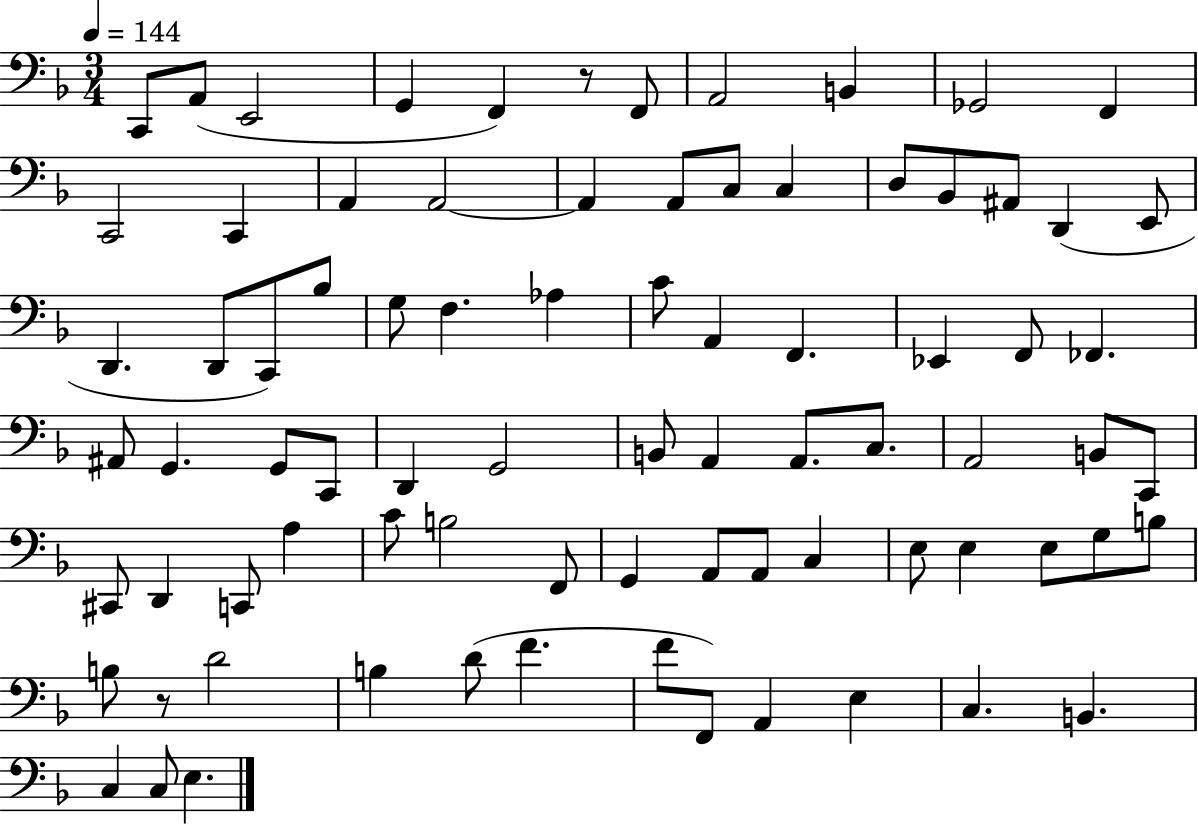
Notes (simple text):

C2/e A2/e E2/h G2/q F2/q R/e F2/e A2/h B2/q Gb2/h F2/q C2/h C2/q A2/q A2/h A2/q A2/e C3/e C3/q D3/e Bb2/e A#2/e D2/q E2/e D2/q. D2/e C2/e Bb3/e G3/e F3/q. Ab3/q C4/e A2/q F2/q. Eb2/q F2/e Fb2/q. A#2/e G2/q. G2/e C2/e D2/q G2/h B2/e A2/q A2/e. C3/e. A2/h B2/e C2/e C#2/e D2/q C2/e A3/q C4/e B3/h F2/e G2/q A2/e A2/e C3/q E3/e E3/q E3/e G3/e B3/e B3/e R/e D4/h B3/q D4/e F4/q. F4/e F2/e A2/q E3/q C3/q. B2/q. C3/q C3/e E3/q.